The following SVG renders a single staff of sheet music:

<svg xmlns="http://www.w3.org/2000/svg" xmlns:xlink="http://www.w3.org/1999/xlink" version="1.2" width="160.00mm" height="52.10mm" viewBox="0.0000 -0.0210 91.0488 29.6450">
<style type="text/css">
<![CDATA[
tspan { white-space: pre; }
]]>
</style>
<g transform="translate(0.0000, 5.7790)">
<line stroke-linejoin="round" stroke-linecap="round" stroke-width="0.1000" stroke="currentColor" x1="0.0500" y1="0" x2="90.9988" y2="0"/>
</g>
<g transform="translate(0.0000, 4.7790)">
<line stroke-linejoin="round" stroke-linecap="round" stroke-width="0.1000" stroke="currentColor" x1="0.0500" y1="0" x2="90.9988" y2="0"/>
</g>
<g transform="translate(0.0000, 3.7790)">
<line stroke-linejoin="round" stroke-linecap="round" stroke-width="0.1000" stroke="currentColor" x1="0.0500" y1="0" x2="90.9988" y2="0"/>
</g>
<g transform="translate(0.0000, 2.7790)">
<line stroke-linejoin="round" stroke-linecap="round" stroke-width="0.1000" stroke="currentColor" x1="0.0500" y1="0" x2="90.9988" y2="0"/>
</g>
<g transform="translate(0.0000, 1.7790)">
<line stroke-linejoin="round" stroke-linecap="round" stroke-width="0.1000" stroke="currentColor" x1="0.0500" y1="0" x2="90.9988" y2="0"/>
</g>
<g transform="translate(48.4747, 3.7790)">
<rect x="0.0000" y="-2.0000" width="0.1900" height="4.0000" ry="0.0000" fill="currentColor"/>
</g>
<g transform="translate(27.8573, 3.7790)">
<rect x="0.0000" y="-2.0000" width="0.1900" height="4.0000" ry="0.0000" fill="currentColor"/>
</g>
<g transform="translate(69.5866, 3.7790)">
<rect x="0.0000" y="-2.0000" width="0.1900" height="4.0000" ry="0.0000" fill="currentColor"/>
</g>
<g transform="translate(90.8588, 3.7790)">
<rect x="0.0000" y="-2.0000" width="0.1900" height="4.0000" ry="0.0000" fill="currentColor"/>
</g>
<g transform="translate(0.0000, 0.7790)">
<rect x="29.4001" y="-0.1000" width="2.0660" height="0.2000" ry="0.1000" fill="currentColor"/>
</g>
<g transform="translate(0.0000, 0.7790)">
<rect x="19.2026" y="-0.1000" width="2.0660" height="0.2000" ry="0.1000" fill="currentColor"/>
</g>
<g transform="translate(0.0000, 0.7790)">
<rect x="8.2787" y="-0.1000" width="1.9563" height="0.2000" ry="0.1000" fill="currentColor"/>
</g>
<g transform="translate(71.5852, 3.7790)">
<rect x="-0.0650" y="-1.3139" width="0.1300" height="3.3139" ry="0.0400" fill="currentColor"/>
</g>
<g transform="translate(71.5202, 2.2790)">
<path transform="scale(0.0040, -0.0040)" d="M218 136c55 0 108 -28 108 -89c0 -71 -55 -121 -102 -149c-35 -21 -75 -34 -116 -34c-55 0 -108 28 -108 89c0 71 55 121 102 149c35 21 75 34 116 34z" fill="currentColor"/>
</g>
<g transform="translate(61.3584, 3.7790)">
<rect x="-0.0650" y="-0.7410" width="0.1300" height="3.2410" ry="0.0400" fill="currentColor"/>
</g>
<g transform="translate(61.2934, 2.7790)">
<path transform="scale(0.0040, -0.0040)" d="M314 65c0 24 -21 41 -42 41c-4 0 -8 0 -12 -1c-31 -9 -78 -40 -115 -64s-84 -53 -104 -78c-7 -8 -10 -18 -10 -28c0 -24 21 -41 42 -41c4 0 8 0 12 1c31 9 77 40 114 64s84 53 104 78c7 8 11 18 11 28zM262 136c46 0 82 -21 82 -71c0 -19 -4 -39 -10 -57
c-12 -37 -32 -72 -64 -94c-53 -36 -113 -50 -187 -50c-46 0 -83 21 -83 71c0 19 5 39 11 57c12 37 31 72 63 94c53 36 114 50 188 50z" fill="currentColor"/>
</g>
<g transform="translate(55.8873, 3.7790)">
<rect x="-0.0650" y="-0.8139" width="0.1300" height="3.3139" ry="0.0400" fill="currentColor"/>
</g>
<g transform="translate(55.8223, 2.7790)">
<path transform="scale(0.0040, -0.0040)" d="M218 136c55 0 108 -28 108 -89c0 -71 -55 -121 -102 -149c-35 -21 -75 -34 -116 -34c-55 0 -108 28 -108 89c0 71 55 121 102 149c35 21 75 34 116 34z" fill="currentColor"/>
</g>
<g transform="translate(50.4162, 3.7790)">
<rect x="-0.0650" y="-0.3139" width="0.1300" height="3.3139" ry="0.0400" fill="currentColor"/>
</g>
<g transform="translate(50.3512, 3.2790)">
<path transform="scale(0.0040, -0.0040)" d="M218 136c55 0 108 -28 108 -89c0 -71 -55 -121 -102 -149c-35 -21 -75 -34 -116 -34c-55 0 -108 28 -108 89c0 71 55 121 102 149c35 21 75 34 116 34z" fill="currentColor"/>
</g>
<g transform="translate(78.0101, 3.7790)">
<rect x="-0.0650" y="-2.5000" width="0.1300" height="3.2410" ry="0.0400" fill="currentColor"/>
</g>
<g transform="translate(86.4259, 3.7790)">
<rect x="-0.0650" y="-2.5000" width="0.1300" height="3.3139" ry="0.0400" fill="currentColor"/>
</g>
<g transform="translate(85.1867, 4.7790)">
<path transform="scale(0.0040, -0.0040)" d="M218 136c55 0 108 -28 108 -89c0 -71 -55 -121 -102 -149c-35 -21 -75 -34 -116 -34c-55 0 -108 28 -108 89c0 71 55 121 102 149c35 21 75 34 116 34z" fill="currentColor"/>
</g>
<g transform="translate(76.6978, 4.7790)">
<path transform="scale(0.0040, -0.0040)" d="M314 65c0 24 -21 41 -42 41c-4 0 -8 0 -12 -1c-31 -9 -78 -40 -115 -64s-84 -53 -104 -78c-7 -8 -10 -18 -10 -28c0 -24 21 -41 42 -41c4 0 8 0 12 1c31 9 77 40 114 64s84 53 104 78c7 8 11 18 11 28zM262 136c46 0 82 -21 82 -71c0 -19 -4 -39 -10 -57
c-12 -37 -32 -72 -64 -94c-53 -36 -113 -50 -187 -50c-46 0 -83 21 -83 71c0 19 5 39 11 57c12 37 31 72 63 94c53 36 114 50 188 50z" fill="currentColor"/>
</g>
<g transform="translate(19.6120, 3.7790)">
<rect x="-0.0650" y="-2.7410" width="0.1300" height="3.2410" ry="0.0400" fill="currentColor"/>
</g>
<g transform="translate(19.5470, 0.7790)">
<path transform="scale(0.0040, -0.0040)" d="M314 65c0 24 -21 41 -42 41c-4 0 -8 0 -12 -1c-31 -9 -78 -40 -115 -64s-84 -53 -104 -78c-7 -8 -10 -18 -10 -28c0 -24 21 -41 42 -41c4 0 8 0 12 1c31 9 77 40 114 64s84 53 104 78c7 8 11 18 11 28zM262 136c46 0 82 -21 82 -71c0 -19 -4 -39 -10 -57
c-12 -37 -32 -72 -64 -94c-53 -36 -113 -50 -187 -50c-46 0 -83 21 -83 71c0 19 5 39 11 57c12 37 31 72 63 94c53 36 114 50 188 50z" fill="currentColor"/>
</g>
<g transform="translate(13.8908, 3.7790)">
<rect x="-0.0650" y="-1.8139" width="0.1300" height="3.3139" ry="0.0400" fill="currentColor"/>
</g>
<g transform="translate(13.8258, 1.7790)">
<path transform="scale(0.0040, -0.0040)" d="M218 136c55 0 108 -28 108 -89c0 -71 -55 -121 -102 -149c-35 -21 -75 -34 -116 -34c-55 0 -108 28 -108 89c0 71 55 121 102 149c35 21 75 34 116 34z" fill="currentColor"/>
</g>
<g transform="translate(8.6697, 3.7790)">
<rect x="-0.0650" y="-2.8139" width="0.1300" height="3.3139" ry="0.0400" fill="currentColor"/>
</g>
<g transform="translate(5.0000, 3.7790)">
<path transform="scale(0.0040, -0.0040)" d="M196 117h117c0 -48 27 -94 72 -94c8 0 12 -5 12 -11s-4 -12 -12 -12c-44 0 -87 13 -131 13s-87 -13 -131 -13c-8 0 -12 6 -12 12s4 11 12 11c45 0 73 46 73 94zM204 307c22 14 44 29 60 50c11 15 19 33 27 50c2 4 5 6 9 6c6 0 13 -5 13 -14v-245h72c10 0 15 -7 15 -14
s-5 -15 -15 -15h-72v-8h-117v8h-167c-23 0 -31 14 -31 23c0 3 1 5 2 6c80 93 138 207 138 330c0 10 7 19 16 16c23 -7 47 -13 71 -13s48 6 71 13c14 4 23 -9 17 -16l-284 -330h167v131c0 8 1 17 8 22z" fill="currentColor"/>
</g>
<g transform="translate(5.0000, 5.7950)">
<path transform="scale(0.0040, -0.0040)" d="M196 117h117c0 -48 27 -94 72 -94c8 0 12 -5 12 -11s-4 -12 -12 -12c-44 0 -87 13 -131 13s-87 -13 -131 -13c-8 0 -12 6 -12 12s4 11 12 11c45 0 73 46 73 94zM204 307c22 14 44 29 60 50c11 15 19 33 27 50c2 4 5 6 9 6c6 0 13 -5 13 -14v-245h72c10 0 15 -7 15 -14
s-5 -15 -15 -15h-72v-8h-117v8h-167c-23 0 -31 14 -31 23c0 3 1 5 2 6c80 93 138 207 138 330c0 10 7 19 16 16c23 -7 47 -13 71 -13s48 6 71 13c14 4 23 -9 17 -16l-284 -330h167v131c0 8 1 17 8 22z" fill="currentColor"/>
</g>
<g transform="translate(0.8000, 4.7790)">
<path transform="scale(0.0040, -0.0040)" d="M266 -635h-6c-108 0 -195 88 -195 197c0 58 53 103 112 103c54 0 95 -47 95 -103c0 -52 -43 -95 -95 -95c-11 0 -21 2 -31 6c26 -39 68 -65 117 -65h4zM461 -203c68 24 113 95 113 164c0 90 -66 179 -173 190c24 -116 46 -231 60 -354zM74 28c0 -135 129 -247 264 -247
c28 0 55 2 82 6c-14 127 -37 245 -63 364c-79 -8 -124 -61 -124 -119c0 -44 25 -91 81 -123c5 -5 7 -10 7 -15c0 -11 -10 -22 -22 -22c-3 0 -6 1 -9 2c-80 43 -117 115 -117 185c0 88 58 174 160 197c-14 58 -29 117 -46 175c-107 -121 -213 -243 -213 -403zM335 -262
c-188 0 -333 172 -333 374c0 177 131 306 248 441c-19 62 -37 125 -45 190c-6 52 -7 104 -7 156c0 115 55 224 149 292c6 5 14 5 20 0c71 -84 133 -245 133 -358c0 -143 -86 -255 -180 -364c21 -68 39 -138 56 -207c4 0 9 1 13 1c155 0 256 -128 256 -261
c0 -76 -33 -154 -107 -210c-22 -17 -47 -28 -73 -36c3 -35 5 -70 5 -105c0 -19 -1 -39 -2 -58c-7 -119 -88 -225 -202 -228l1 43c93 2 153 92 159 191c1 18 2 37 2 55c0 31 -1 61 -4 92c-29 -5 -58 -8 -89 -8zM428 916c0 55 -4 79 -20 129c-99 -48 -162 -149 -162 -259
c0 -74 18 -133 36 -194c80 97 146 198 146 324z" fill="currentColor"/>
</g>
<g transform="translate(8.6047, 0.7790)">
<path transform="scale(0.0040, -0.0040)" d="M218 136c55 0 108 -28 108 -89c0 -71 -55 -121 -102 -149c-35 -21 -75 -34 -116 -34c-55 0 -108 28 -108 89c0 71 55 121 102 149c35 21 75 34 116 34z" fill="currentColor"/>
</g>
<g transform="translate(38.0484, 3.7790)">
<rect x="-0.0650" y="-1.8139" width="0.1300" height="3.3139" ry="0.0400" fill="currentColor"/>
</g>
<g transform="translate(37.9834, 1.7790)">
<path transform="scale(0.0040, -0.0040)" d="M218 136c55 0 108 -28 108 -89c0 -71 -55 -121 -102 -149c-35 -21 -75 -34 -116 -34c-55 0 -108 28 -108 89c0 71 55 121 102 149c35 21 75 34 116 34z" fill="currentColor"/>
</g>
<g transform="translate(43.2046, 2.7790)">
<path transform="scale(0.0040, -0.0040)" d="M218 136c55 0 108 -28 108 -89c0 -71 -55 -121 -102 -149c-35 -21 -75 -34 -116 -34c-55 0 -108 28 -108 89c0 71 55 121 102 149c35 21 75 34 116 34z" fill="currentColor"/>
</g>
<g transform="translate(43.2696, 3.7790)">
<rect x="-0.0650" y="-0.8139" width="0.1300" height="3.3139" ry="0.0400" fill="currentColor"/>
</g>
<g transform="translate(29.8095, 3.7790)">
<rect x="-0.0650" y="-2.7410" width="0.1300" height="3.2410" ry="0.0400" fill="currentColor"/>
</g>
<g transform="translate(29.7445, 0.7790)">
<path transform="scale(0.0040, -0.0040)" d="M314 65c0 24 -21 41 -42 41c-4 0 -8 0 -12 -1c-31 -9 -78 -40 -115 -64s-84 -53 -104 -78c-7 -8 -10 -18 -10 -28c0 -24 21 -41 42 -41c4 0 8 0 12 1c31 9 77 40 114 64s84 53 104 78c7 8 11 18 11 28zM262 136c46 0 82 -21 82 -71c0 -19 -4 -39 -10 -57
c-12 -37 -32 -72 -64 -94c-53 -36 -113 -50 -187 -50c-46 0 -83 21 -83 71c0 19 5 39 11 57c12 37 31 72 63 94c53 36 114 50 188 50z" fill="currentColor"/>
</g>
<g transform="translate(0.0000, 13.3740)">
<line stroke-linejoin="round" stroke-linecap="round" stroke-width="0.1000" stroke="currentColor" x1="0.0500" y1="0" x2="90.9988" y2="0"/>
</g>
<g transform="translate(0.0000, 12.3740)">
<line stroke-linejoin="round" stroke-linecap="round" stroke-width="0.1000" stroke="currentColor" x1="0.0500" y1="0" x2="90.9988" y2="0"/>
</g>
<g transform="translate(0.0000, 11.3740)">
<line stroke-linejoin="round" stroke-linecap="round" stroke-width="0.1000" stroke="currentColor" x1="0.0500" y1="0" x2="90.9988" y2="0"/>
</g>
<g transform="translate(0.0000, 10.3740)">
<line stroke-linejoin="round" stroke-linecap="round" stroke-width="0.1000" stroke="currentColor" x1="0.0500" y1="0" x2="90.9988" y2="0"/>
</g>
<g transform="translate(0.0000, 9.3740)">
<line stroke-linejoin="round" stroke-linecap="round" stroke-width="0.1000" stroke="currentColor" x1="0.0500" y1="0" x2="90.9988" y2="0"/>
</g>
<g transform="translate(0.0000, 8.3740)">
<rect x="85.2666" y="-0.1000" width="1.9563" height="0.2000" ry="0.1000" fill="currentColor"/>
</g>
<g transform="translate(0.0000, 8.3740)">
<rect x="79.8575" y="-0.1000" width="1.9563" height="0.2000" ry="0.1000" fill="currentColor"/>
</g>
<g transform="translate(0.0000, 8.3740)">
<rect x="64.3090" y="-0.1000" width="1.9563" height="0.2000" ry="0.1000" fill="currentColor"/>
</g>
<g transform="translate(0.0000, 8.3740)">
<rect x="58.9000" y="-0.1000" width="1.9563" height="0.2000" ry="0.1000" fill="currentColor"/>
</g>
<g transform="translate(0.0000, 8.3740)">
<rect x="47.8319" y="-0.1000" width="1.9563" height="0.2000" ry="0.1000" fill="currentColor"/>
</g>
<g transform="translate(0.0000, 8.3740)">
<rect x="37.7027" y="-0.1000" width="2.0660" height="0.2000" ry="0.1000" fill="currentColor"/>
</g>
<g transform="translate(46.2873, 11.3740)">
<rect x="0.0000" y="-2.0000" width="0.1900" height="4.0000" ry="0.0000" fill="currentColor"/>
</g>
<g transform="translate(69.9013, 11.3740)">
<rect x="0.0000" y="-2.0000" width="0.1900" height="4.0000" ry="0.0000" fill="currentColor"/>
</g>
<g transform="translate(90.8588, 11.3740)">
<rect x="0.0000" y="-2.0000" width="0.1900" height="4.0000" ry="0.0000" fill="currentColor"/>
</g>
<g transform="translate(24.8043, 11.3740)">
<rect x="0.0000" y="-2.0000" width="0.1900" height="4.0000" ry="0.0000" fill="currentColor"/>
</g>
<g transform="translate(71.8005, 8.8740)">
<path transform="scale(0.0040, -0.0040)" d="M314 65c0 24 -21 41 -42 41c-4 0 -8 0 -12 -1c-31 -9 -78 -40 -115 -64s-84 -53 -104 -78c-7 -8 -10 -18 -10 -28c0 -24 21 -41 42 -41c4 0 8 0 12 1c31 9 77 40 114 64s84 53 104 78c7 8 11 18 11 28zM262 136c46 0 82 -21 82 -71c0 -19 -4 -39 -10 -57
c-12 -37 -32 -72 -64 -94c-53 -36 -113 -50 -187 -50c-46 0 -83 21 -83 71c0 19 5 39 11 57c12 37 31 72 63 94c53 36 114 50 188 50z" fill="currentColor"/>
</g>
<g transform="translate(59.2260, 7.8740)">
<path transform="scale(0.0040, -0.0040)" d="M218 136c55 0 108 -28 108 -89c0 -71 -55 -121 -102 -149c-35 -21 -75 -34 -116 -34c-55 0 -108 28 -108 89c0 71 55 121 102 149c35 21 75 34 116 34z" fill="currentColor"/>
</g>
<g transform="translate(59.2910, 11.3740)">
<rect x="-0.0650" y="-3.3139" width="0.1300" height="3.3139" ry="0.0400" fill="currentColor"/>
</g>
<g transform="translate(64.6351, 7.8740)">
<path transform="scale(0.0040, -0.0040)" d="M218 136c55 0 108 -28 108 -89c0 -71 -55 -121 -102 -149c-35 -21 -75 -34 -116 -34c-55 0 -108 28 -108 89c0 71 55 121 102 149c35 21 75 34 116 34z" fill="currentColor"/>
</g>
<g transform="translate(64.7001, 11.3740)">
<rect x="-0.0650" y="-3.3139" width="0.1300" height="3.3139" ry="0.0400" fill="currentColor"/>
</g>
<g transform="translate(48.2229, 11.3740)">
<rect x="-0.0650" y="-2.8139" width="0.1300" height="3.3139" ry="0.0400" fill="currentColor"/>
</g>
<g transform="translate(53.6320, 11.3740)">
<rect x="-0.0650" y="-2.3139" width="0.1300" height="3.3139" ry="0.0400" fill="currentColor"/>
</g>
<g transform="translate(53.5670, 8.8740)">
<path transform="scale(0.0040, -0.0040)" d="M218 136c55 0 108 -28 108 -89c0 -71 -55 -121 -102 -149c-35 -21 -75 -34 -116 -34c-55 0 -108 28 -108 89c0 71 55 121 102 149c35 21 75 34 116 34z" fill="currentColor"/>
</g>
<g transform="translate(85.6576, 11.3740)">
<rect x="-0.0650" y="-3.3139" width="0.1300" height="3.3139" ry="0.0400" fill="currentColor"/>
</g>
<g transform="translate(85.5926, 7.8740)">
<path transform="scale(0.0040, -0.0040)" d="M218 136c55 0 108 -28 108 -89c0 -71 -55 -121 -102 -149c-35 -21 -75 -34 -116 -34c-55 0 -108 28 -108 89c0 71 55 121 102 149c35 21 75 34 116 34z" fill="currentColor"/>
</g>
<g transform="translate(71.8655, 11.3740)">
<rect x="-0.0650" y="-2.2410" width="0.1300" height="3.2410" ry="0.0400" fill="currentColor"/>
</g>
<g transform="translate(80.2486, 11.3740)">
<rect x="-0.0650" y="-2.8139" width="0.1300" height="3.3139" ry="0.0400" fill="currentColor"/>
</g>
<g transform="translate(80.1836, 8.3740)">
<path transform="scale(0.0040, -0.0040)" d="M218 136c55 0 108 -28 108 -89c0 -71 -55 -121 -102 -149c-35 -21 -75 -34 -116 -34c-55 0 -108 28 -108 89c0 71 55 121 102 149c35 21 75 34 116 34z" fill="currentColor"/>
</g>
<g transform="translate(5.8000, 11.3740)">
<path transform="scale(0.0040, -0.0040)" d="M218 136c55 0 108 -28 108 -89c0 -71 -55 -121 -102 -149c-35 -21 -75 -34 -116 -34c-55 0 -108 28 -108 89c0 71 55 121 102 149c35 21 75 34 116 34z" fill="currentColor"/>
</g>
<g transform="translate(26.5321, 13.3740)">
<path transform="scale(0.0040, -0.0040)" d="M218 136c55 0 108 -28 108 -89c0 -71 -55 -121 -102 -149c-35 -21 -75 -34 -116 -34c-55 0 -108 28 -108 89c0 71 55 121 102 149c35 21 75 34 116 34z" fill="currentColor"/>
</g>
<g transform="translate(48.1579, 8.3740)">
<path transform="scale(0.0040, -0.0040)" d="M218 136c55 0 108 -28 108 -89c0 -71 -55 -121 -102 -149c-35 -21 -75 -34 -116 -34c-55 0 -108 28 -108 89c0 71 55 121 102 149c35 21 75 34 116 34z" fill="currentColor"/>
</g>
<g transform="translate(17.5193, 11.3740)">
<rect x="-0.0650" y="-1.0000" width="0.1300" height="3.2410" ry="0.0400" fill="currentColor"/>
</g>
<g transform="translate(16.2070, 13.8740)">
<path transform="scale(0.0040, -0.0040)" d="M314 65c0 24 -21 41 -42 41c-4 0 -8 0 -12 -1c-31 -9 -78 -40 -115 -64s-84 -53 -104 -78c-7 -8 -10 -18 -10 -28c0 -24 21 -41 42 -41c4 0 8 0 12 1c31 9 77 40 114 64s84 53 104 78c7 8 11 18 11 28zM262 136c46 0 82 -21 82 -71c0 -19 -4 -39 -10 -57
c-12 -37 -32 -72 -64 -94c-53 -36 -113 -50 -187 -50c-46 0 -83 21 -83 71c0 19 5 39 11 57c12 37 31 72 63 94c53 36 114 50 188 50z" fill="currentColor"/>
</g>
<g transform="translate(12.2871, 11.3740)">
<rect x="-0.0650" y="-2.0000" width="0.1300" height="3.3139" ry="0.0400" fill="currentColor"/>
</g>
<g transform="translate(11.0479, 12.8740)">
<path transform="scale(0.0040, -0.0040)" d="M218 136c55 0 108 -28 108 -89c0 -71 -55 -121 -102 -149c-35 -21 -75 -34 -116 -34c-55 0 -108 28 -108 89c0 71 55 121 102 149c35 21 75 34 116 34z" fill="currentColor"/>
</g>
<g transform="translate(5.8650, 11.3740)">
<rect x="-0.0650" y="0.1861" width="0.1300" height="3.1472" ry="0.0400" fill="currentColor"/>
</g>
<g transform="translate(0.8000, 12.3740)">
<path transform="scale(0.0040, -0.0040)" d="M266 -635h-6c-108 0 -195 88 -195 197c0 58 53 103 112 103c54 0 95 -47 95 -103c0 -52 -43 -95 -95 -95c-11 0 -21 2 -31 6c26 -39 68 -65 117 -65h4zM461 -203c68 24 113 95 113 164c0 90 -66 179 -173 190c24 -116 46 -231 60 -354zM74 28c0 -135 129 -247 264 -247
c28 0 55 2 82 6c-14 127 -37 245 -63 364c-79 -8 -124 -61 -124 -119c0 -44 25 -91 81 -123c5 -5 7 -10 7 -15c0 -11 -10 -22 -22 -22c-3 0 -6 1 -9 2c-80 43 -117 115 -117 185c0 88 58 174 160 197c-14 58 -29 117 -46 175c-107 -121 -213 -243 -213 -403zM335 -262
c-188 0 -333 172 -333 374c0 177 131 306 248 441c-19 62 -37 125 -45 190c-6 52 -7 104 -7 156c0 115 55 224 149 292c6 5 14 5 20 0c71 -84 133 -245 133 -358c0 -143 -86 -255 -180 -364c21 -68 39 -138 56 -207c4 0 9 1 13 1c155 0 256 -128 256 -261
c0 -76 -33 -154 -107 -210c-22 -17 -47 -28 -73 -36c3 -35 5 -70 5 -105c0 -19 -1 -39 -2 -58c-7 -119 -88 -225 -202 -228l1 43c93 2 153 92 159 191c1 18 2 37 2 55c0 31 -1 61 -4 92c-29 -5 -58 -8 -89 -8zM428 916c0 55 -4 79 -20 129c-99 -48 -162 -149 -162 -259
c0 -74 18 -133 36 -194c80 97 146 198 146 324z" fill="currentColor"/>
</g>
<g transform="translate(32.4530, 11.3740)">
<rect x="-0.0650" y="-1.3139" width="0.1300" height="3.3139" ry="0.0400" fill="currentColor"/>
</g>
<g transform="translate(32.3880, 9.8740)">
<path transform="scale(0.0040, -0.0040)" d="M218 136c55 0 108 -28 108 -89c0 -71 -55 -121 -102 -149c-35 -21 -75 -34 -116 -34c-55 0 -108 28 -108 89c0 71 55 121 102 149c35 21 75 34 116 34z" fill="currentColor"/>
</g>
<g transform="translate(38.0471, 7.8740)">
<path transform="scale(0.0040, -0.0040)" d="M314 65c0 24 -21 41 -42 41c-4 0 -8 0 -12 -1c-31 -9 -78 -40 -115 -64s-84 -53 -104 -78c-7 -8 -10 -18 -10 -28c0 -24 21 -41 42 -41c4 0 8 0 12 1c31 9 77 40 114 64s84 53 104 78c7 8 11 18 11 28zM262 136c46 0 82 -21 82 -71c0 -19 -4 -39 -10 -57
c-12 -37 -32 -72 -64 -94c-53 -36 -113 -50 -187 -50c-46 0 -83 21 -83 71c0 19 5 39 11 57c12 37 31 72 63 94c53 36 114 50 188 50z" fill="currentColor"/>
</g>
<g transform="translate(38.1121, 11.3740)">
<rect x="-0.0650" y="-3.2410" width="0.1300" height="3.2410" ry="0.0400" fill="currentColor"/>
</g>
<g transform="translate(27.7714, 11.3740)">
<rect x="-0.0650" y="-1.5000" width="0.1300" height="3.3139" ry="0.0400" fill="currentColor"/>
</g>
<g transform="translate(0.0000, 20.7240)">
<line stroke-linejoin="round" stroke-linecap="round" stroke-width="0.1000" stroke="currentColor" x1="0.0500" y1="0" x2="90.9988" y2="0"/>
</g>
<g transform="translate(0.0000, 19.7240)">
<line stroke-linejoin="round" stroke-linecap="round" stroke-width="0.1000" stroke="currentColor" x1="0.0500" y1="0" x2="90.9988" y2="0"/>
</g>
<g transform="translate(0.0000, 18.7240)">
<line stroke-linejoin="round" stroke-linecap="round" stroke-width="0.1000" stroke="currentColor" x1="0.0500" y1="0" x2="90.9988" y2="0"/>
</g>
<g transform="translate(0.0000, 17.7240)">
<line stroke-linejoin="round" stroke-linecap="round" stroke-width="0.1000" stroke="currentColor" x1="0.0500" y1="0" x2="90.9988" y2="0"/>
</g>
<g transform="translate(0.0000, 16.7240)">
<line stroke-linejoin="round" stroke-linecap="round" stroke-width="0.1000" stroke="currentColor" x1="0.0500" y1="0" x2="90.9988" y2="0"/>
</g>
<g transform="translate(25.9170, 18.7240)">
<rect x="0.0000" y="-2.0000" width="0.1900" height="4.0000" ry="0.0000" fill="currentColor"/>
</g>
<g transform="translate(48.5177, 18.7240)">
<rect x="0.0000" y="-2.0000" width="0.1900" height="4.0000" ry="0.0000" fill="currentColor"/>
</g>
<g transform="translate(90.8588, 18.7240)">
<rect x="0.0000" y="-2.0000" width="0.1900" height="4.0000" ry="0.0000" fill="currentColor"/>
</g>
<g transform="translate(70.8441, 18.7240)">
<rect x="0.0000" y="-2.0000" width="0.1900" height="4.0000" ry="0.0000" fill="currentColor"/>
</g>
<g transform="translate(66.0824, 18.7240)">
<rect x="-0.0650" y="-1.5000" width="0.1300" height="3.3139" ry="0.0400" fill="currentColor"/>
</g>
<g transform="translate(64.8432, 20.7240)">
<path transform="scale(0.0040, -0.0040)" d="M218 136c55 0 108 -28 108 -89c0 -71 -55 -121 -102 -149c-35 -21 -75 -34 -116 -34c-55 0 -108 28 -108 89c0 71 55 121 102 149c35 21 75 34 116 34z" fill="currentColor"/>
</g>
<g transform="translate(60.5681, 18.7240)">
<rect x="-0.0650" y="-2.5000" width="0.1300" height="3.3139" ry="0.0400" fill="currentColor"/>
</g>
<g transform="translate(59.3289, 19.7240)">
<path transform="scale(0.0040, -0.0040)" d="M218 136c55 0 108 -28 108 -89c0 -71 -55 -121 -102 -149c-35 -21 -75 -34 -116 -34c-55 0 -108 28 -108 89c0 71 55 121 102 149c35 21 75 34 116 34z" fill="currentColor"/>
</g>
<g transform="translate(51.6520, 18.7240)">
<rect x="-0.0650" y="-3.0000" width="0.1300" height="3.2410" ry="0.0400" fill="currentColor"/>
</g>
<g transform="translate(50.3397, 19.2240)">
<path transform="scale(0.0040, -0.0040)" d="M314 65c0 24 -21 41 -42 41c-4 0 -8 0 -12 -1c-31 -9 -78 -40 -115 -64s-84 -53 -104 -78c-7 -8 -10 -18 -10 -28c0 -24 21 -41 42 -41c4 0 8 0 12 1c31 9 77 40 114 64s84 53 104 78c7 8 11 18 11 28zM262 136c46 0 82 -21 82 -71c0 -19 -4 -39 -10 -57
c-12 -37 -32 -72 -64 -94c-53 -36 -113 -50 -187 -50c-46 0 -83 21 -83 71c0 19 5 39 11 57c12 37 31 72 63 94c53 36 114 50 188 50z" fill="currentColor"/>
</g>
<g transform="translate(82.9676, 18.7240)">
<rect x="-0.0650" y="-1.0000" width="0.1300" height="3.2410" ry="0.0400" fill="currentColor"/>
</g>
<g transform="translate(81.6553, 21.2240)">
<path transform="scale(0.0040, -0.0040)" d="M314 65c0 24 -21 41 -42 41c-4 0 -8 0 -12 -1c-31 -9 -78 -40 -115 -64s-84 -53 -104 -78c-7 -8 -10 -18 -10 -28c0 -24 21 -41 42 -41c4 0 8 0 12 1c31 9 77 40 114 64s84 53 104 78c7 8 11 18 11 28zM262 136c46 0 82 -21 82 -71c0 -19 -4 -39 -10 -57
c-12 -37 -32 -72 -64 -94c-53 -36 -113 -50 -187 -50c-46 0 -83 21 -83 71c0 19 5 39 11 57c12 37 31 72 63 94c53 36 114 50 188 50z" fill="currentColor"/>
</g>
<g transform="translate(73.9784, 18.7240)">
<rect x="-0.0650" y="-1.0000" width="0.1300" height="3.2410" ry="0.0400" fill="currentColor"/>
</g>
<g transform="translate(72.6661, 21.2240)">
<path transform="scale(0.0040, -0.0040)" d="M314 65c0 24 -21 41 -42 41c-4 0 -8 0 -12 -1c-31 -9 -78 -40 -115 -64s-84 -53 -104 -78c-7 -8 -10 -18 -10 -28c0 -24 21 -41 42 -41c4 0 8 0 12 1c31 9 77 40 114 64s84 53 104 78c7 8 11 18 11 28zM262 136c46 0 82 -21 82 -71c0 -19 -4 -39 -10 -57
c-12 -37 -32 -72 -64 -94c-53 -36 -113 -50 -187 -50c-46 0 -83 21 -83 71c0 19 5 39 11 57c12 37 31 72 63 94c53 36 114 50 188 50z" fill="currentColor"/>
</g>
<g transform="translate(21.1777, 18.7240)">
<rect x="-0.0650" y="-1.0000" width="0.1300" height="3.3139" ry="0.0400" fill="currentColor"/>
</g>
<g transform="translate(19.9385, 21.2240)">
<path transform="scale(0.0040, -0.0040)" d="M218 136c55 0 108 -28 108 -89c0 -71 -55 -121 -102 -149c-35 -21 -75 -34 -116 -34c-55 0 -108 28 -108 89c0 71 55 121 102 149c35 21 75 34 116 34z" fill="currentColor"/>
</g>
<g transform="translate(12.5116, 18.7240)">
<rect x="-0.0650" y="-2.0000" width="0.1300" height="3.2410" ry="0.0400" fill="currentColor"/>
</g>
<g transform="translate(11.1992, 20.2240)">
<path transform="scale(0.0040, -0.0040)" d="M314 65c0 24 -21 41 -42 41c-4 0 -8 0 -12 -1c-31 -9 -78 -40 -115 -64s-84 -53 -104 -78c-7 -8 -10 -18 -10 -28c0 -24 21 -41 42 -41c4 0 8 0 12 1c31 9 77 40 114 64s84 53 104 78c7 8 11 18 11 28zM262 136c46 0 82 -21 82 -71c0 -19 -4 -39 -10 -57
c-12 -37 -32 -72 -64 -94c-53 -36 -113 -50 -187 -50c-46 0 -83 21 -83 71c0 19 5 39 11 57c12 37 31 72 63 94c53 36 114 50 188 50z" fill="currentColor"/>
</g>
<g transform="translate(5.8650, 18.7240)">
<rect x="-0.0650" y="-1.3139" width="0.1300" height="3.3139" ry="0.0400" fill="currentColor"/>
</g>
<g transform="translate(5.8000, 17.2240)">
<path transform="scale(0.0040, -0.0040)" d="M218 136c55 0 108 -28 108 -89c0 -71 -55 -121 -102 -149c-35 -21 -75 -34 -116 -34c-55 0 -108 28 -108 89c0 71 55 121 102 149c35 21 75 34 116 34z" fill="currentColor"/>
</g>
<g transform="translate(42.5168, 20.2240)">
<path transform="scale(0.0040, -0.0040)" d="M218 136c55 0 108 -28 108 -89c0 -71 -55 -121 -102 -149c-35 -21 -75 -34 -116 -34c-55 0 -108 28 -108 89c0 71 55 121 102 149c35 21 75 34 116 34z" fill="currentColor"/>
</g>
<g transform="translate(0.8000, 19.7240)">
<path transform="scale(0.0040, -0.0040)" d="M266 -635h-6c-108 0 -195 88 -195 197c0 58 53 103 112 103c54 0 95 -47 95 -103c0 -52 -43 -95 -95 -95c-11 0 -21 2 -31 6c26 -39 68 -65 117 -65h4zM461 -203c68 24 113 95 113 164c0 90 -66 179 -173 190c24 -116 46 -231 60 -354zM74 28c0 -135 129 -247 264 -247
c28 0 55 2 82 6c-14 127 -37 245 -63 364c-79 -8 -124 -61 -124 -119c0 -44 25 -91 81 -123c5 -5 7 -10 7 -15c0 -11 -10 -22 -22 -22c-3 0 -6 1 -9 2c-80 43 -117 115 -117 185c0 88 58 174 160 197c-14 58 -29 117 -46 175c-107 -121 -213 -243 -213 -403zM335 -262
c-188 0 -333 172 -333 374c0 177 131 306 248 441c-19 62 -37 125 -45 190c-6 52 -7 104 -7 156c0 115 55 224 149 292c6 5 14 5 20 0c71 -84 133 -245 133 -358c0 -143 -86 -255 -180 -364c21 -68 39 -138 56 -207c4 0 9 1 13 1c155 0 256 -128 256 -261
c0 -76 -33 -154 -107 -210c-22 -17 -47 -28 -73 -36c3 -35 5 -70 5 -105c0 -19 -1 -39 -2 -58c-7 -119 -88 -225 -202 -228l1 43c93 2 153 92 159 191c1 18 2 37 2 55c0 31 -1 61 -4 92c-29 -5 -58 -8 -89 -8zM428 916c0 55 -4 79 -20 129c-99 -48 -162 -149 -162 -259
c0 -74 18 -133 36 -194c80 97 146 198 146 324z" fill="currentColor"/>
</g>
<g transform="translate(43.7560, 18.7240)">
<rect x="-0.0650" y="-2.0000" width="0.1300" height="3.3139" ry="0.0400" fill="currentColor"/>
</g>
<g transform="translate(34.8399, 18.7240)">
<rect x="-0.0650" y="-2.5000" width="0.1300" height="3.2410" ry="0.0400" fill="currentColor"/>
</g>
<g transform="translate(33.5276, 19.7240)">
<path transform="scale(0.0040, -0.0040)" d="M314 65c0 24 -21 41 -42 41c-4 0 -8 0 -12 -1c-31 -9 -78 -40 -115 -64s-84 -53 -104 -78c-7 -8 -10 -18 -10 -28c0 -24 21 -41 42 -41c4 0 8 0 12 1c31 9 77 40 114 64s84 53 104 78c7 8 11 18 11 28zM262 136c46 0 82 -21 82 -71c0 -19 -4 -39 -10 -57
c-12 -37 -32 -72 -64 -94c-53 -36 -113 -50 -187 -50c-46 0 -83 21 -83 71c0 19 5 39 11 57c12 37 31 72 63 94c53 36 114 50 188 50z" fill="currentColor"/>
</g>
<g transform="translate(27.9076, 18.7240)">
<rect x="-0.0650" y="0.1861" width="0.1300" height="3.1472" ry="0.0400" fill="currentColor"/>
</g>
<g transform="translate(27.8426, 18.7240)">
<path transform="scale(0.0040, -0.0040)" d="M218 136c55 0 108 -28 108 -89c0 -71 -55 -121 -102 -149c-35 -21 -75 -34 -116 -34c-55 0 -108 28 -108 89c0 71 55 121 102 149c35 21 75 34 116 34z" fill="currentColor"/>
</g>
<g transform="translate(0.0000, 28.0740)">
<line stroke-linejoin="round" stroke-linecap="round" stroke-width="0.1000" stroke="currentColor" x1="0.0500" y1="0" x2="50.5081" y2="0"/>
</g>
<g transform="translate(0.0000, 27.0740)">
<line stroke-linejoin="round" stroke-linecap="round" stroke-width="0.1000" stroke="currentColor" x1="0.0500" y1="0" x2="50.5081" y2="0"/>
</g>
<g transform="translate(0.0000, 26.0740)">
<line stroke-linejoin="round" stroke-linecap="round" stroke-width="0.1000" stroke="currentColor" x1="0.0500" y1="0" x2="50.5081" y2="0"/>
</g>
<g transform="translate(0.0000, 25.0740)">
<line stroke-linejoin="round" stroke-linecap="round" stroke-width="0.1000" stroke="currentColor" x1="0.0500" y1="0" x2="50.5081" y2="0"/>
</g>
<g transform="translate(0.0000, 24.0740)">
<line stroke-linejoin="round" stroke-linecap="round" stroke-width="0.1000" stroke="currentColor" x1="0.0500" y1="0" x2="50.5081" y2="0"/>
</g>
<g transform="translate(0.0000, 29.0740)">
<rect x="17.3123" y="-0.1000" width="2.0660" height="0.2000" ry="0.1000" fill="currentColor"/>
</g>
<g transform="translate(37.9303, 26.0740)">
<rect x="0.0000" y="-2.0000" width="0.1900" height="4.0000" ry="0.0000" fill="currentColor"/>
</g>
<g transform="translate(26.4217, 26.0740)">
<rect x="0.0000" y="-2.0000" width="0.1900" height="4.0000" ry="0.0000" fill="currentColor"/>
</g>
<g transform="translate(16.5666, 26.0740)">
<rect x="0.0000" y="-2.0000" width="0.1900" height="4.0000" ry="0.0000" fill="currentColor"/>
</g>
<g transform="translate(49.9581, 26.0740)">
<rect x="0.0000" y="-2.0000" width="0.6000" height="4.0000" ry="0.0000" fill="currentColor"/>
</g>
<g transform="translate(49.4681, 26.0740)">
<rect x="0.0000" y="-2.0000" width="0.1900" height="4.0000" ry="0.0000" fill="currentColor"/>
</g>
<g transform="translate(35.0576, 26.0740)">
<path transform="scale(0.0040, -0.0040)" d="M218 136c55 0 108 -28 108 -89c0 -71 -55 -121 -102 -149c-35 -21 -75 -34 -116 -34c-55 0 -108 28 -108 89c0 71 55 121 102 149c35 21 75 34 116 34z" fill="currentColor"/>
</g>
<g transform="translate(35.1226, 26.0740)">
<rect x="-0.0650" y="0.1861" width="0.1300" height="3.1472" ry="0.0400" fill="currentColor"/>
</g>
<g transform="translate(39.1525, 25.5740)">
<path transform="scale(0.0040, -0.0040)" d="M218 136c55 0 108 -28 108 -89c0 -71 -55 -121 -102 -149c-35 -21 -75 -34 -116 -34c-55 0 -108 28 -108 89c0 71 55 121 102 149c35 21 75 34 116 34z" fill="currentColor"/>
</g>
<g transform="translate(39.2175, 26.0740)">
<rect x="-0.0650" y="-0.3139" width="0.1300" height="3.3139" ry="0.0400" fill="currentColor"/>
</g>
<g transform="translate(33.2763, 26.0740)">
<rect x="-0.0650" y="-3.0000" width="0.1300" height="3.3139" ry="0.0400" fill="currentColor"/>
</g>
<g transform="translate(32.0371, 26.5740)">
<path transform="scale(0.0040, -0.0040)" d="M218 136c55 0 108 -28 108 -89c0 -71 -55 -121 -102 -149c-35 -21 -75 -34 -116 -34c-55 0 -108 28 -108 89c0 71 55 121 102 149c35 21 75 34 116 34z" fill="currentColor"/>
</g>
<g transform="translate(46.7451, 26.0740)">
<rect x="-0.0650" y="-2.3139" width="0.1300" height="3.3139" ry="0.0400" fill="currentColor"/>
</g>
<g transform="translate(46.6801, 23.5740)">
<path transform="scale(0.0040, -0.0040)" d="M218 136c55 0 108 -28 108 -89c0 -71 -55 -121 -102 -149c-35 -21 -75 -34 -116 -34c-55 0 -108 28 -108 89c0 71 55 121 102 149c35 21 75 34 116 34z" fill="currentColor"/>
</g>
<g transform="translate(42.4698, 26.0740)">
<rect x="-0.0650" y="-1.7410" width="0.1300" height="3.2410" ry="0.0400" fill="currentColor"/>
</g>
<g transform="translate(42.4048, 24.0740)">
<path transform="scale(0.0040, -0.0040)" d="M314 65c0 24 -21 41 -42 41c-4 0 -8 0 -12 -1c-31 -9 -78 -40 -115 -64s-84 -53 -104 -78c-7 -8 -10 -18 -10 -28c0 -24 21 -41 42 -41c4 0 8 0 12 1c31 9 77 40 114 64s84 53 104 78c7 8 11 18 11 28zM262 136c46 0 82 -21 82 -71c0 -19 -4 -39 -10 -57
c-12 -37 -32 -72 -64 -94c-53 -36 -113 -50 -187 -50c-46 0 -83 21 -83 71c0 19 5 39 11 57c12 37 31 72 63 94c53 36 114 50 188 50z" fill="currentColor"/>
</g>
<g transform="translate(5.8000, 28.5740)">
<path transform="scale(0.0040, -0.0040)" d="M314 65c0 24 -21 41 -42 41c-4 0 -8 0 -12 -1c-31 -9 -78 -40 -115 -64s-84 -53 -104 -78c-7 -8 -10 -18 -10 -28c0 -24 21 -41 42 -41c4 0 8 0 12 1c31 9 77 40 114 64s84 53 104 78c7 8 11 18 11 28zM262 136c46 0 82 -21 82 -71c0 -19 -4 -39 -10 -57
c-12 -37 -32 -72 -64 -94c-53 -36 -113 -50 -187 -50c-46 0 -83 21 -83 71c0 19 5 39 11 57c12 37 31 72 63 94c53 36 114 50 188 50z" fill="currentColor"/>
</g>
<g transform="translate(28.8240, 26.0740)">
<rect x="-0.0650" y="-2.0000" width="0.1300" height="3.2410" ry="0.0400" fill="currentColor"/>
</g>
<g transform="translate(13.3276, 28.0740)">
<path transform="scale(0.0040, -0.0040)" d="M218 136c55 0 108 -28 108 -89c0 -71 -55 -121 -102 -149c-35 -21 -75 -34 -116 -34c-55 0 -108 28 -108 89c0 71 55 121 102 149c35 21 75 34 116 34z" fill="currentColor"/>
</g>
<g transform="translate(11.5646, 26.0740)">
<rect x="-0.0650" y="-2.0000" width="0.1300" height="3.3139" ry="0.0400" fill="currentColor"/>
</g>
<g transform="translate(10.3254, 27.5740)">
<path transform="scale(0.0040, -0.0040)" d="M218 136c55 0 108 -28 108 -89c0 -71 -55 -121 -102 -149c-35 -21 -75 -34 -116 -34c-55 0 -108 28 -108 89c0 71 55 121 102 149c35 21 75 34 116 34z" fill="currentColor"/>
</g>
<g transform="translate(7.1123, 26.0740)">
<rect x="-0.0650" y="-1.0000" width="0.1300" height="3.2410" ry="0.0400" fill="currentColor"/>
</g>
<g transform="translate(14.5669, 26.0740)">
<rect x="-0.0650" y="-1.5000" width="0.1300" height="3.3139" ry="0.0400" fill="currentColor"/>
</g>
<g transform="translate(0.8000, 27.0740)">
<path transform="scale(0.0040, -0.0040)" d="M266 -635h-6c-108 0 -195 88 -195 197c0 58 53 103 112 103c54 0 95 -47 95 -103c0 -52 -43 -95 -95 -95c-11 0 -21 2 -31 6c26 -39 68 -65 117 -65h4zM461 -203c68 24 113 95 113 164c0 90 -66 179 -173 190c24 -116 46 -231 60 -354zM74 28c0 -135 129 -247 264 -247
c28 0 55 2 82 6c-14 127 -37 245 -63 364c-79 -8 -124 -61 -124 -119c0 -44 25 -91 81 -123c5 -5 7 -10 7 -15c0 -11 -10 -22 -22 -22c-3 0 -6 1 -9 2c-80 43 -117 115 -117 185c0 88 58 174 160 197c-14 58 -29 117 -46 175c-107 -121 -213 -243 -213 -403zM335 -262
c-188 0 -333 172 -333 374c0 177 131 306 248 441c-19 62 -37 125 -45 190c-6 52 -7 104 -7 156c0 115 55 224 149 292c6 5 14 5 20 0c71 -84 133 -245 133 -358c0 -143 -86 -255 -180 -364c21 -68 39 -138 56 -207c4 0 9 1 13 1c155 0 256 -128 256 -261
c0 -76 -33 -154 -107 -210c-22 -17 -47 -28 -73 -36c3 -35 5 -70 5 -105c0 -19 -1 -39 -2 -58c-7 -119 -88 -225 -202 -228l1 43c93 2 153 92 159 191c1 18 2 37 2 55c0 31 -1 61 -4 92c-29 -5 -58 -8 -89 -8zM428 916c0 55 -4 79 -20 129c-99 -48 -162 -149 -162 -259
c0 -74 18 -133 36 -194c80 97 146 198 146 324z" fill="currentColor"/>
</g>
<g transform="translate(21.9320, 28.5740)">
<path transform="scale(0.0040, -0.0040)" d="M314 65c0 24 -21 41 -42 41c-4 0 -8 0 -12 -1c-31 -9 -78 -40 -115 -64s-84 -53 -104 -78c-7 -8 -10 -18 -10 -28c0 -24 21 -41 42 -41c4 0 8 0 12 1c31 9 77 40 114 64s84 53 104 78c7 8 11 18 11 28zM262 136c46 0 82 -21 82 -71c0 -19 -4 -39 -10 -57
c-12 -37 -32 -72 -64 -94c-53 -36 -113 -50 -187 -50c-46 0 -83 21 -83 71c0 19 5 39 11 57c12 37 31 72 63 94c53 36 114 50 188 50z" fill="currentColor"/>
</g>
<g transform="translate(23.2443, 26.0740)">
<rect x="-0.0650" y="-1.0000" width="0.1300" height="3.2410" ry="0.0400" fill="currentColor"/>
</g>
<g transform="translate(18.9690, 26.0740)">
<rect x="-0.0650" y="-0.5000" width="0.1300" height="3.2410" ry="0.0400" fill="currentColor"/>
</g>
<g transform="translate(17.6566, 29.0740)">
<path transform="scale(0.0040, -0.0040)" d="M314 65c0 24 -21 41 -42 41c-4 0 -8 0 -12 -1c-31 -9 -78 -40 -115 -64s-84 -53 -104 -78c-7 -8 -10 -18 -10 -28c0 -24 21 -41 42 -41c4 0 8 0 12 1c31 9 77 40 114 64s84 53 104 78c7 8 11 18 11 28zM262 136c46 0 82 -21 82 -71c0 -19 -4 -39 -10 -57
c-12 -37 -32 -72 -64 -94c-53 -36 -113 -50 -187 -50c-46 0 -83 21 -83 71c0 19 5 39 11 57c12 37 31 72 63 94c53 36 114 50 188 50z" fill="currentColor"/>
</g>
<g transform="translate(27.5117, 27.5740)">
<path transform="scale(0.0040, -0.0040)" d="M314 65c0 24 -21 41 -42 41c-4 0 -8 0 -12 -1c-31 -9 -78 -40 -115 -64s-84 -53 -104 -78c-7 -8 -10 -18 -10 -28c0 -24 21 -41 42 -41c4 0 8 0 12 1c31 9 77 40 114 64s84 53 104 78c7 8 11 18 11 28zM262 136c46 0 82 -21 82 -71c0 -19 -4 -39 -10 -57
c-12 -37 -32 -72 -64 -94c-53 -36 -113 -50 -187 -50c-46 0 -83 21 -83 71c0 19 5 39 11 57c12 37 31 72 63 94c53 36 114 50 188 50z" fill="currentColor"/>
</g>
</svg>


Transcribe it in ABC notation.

X:1
T:
M:4/4
L:1/8
K:C
a2 f2 a4 | a4 f2 d2 | c2 d2 d4 | e2 G4 G2 |
B2 F2 D4 | E2 e2 b4 | a2 g2 b2 b2 | g4 a2 b2 |
e2 F4 D2 | B2 G4 F2 | A4 G2 E2 | D4 D4 |
D4 F2 E2 | C4 D4 | F4 A2 B2 | c2 f4 g2 |]